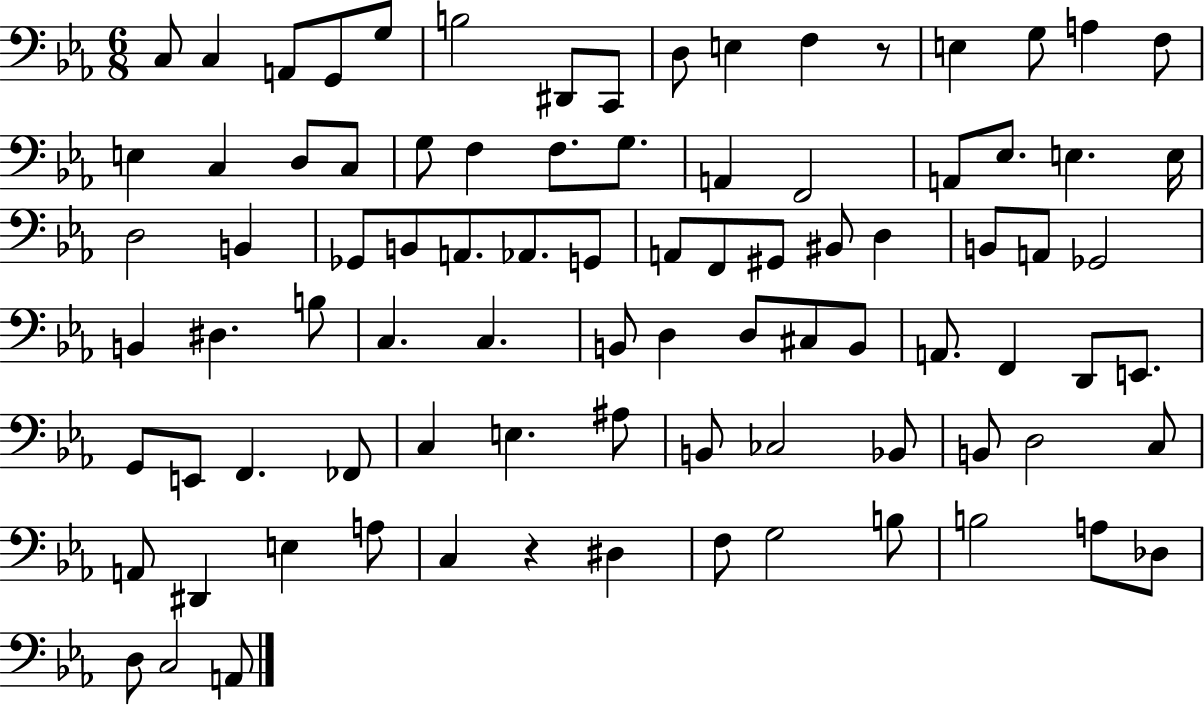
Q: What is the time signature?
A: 6/8